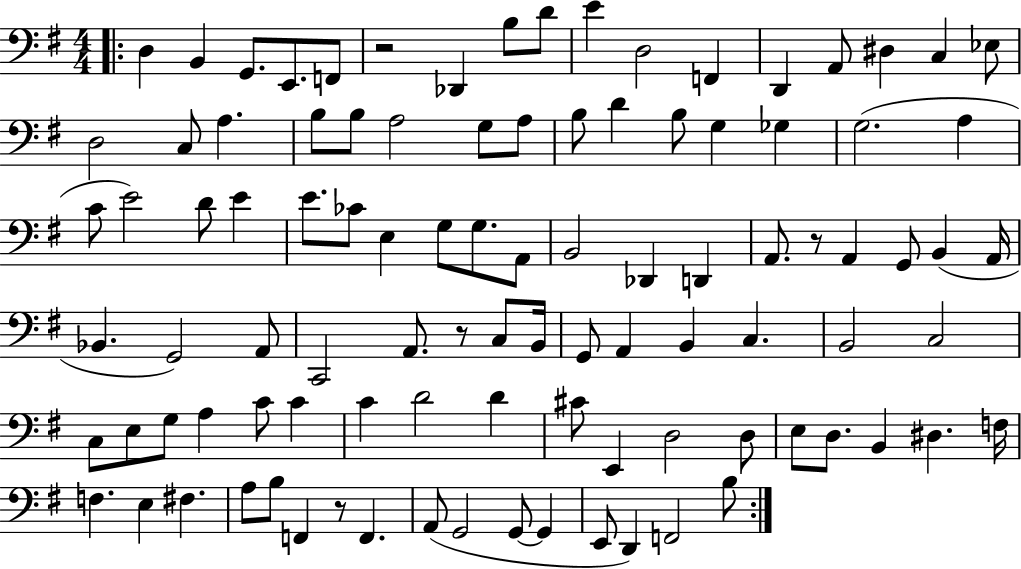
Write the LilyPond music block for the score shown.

{
  \clef bass
  \numericTimeSignature
  \time 4/4
  \key g \major
  \repeat volta 2 { \bar ".|:" d4 b,4 g,8. e,8. f,8 | r2 des,4 b8 d'8 | e'4 d2 f,4 | d,4 a,8 dis4 c4 ees8 | \break d2 c8 a4. | b8 b8 a2 g8 a8 | b8 d'4 b8 g4 ges4 | g2.( a4 | \break c'8 e'2) d'8 e'4 | e'8. ces'8 e4 g8 g8. a,8 | b,2 des,4 d,4 | a,8. r8 a,4 g,8 b,4( a,16 | \break bes,4. g,2) a,8 | c,2 a,8. r8 c8 b,16 | g,8 a,4 b,4 c4. | b,2 c2 | \break c8 e8 g8 a4 c'8 c'4 | c'4 d'2 d'4 | cis'8 e,4 d2 d8 | e8 d8. b,4 dis4. f16 | \break f4. e4 fis4. | a8 b8 f,4 r8 f,4. | a,8( g,2 g,8~ g,4 | e,8 d,4) f,2 b8 | \break }
}